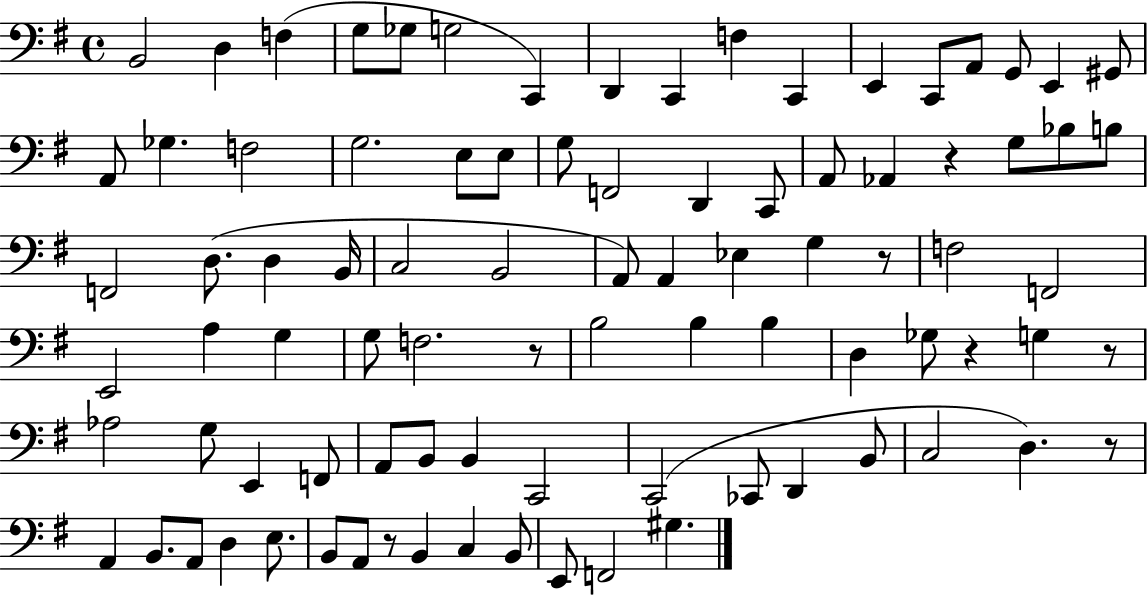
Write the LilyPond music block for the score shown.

{
  \clef bass
  \time 4/4
  \defaultTimeSignature
  \key g \major
  b,2 d4 f4( | g8 ges8 g2 c,4) | d,4 c,4 f4 c,4 | e,4 c,8 a,8 g,8 e,4 gis,8 | \break a,8 ges4. f2 | g2. e8 e8 | g8 f,2 d,4 c,8 | a,8 aes,4 r4 g8 bes8 b8 | \break f,2 d8.( d4 b,16 | c2 b,2 | a,8) a,4 ees4 g4 r8 | f2 f,2 | \break e,2 a4 g4 | g8 f2. r8 | b2 b4 b4 | d4 ges8 r4 g4 r8 | \break aes2 g8 e,4 f,8 | a,8 b,8 b,4 c,2 | c,2( ces,8 d,4 b,8 | c2 d4.) r8 | \break a,4 b,8. a,8 d4 e8. | b,8 a,8 r8 b,4 c4 b,8 | e,8 f,2 gis4. | \bar "|."
}